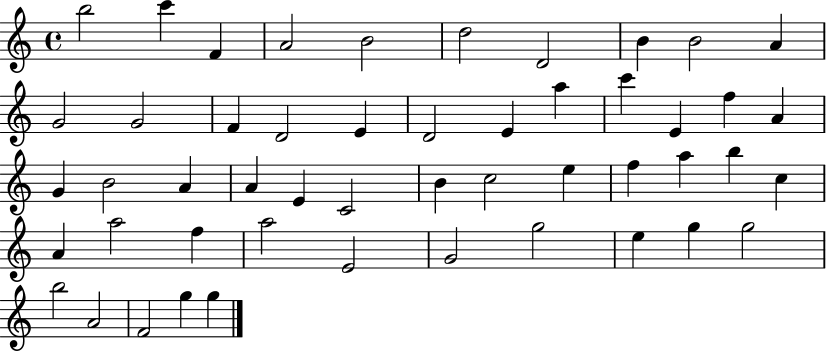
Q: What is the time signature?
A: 4/4